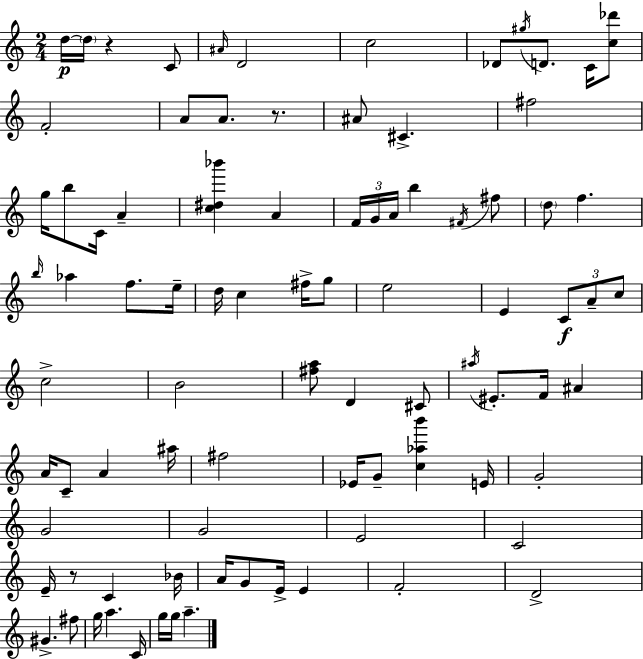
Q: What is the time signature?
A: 2/4